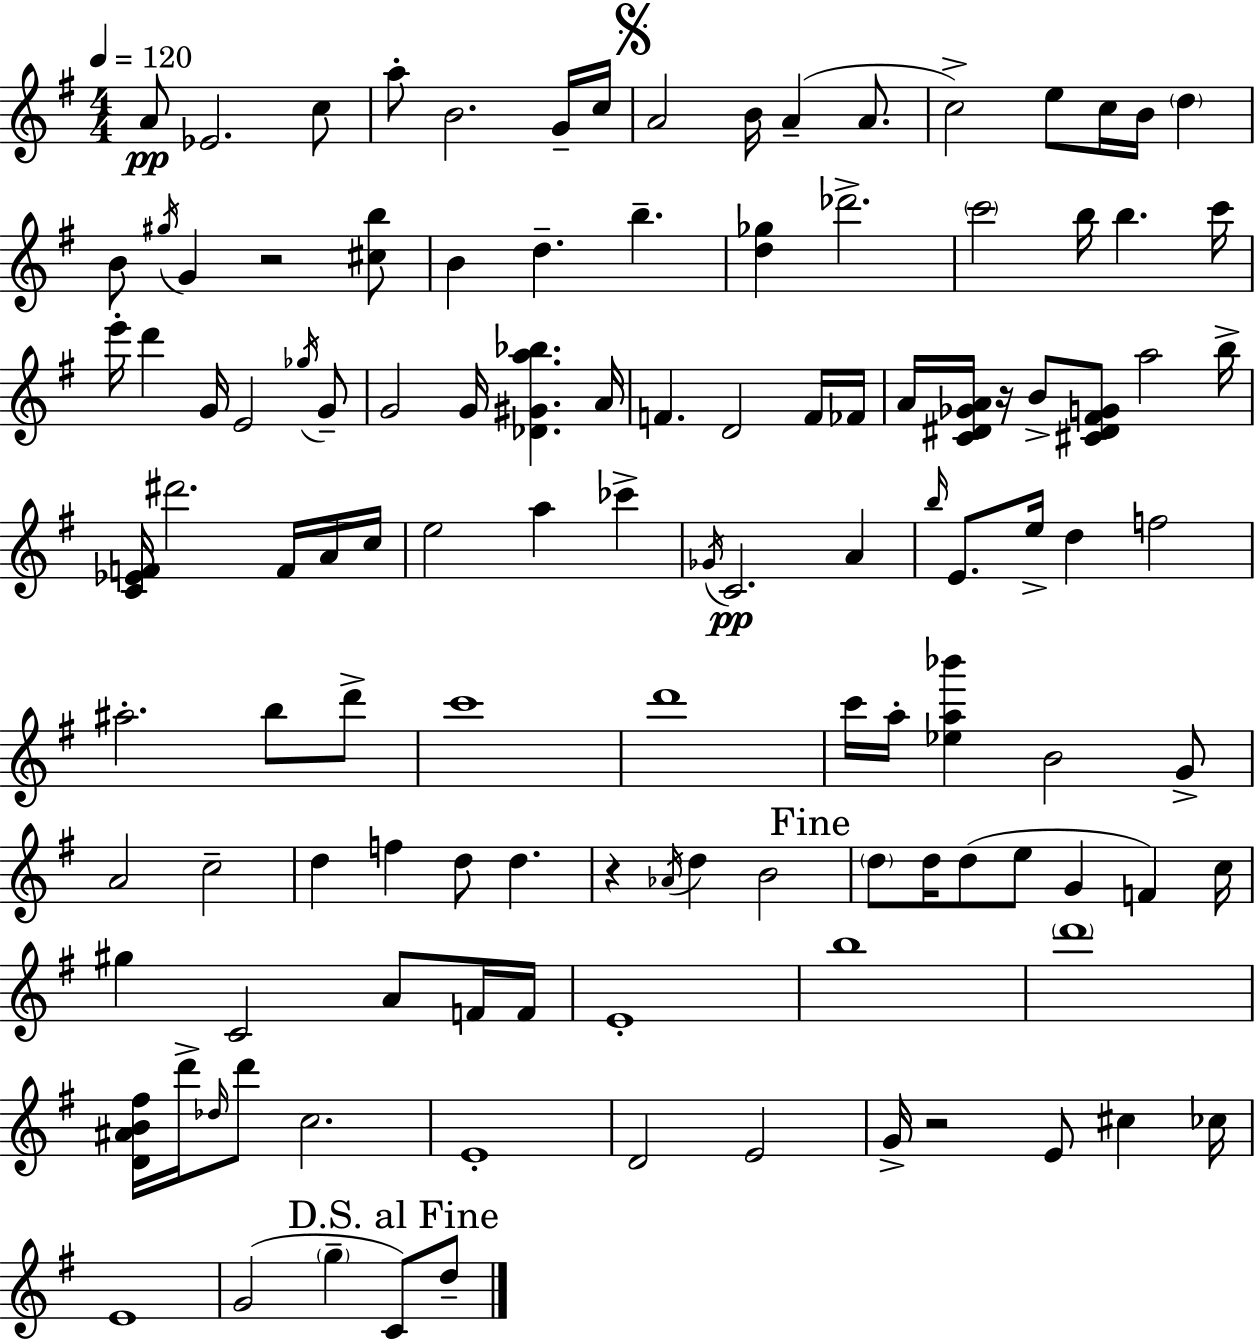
X:1
T:
M:4/4
L:1/8
Q:1/4=120
K:G
!pp!A _E6 c | .a B6 !tenuto!G/2 c/2 !segno!| A4 B/2 (!tenuto!A2 A3/2 | !accent!c4) e c/2 B/2 d2 |
B {/^g/2} =G2 z4 [^cb] | B2 !tenuto!d3 !tenuto!b3 | [d_g]2 !accent!_d'6 | c'4 b/2 b3 c'/2 |
.e'/2 d'2 G/2 E4 {/_g/2} !tenuto!=G | G4 G/2 [_D^Ga_b]3 A/2 | =F3 D4 =F/2 _F/2 | A/2 [C^D_GA]/2 z/2 !accent!B [^C^DF=G] a4 !accent!b/2 |
[C_E=F]/2 ^d'6 =F/2 A/2 c/2 | e4 a2 !accent!_c'2 | {/_G/2} !pp!C6 A2 | {b/2} E3/2 !accent!e/2 d2 =f4 |
.^a6 b !accent!d' | c'8 | d'8 | c'/2 .a/2 [_ea_b']2 =B4 !accent!G |
A4 !tenuto!c4 | d2 =f2 d d3 | z2 {/_A/2} d2 B4 "^Fine"| d d/2 (d e G2 =F2) c/2 |
^g2 C4 A =F/2 =F/2 | .E8 | b8 | d'8 |
[D^ABf]/2 !accent!d'/2 {_d/2} =d' c6 | .E8 | D4 E4 | !accent!G/2 z4 E ^c2 _c/2 |
E8 | (G4 !tenuto!g2 C) !tenuto!d "^D.S. al Fine"|]